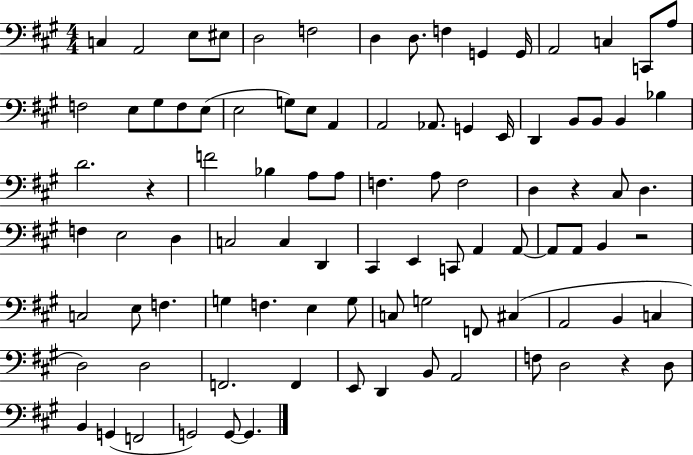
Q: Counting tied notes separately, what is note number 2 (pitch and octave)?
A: A2